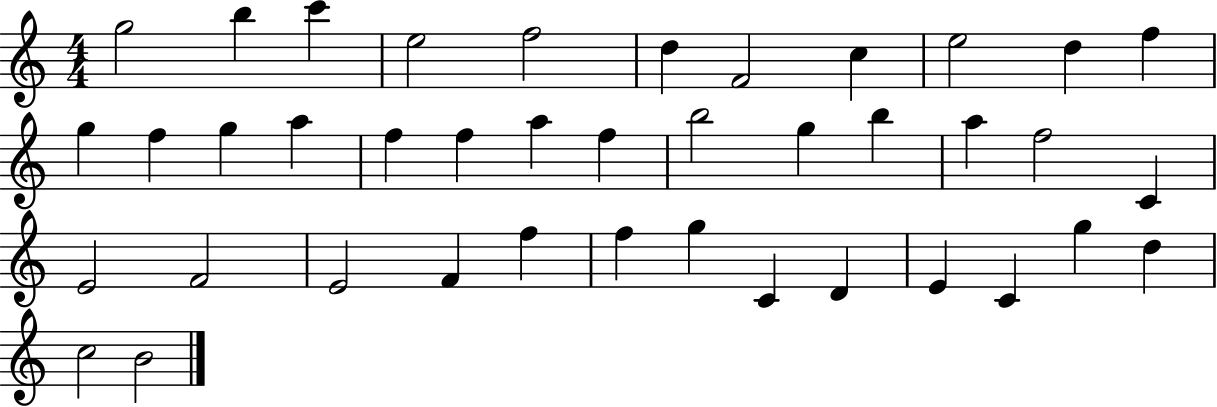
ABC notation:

X:1
T:
M:4/4
L:1/8
K:C
g4 b2 c'2 | e4 f4 | d2 F4 c2 | e4 d2 f2 |
g2 f2 g2 a2 | f2 f2 a2 f2 | b4 g2 b2 | a2 f4 C2 |
E4 F4 | E4 F2 f2 | f2 g2 C2 D2 | E2 C2 g2 d2 |
c4 B4 |]